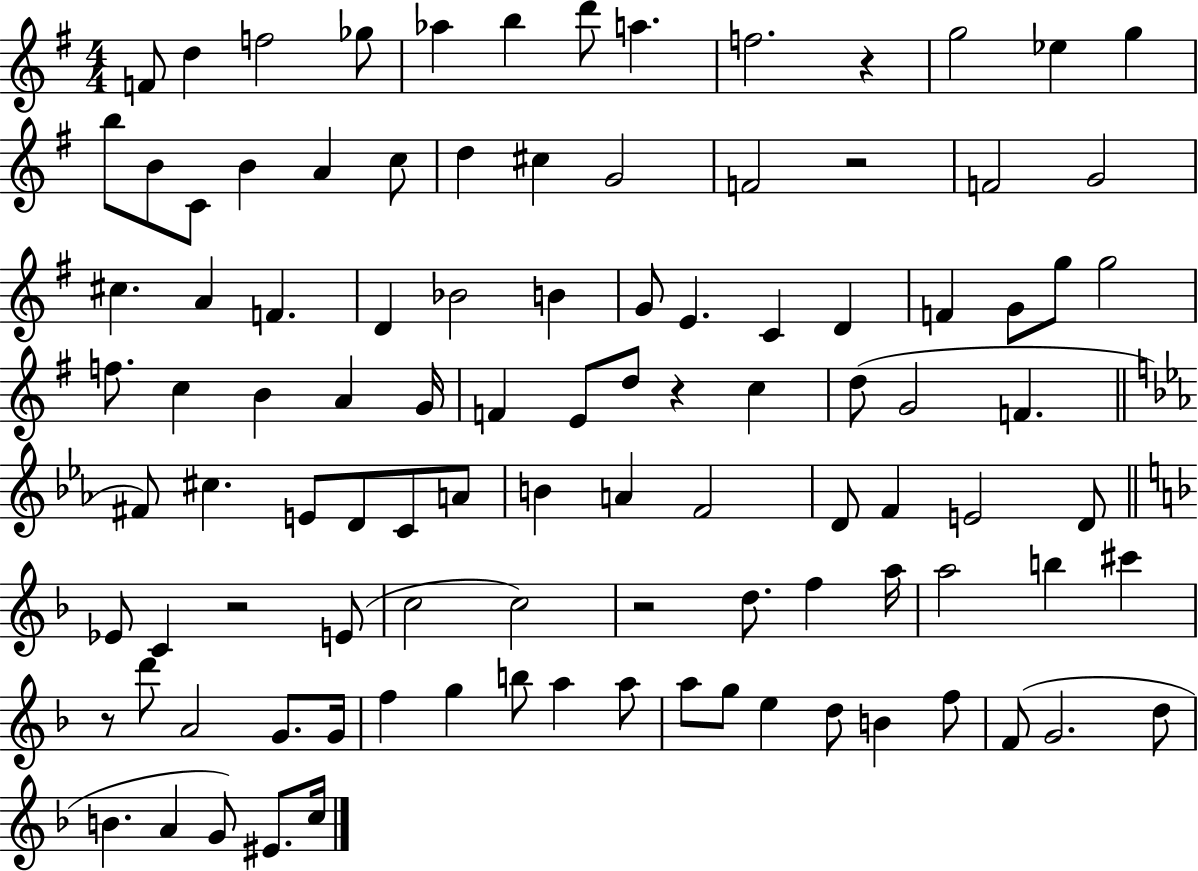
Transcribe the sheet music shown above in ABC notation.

X:1
T:
M:4/4
L:1/8
K:G
=F d2 =f4 _g | _a2 b2 d' =a3 | =f6 z2 | g4 _e2 g2 |
b B C B2 A2 c | d2 ^c2 G4 | =F4 z4 | =F4 G4 |
^c3 A2 =F3 | D2 _B4 =B2 | G E3 C2 D2 | =F2 G g g4 |
=f3/2 c2 B2 A2 G/2 | =F2 E d z2 c2 | (d G4 =F3 ||
K:Eb
^F) ^c3 =E D =C =A | =B2 =A2 F4 | D F2 =E4 D ||
K:F
_E C2 z4 (=E | c4 c4) | z4 d3/2 f2 a/2 | a4 =b2 ^c'2 |
z d' A4 G3/2 G/2 | f2 g2 =b a2 a | a g e2 d =B2 f | (F G6 d |
=B3 A2 G) ^E3/2 c/2 |]